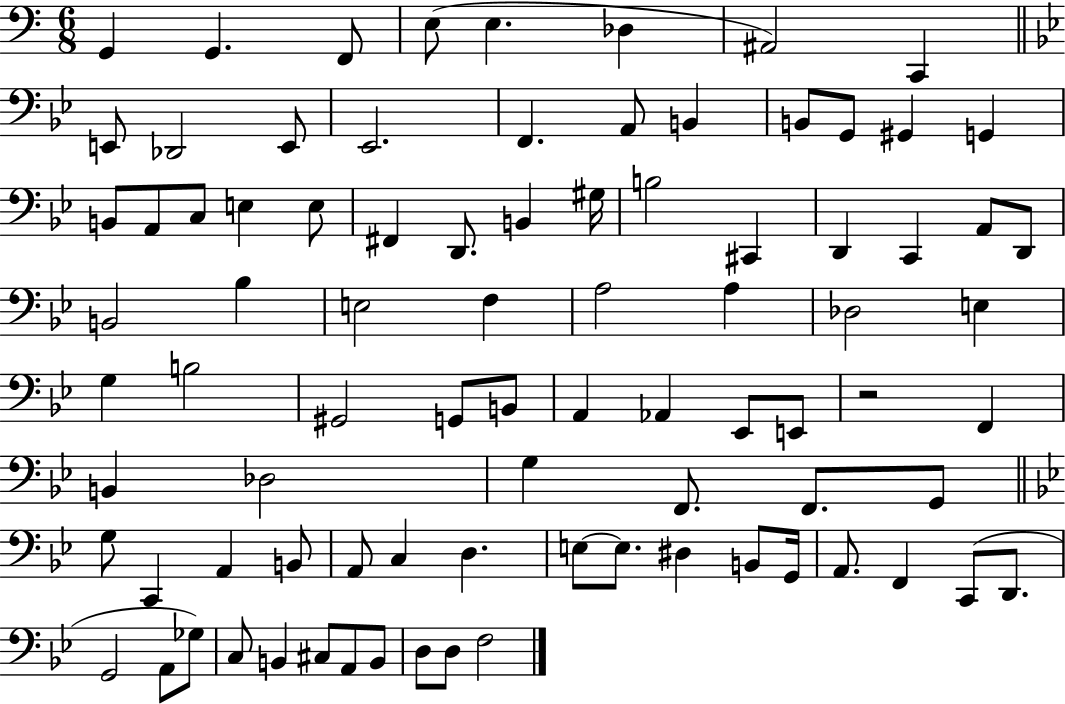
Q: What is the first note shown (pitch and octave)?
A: G2